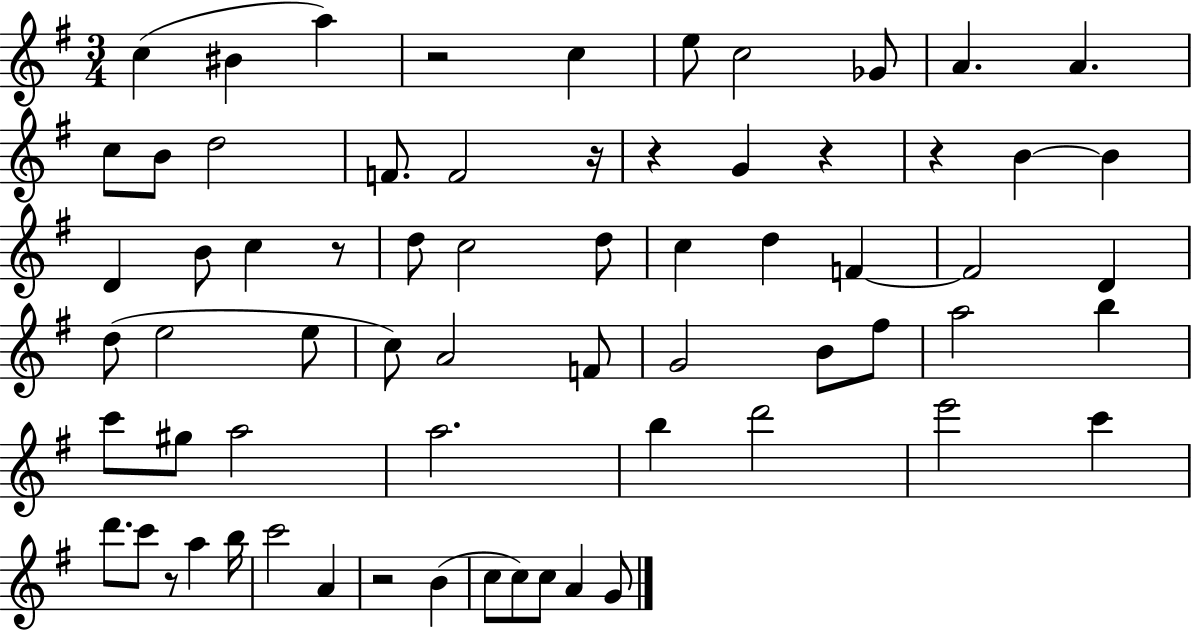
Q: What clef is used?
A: treble